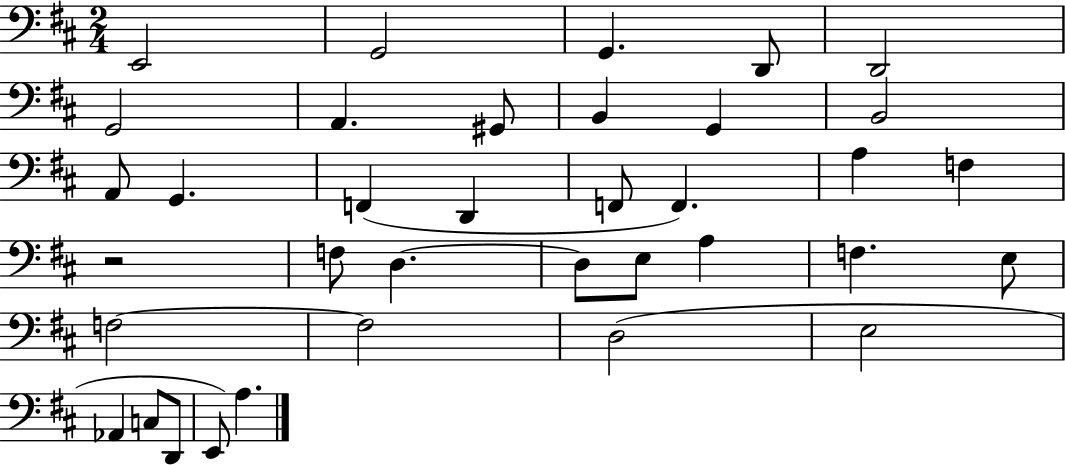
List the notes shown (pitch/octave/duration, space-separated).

E2/h G2/h G2/q. D2/e D2/h G2/h A2/q. G#2/e B2/q G2/q B2/h A2/e G2/q. F2/q D2/q F2/e F2/q. A3/q F3/q R/h F3/e D3/q. D3/e E3/e A3/q F3/q. E3/e F3/h F3/h D3/h E3/h Ab2/q C3/e D2/e E2/e A3/q.